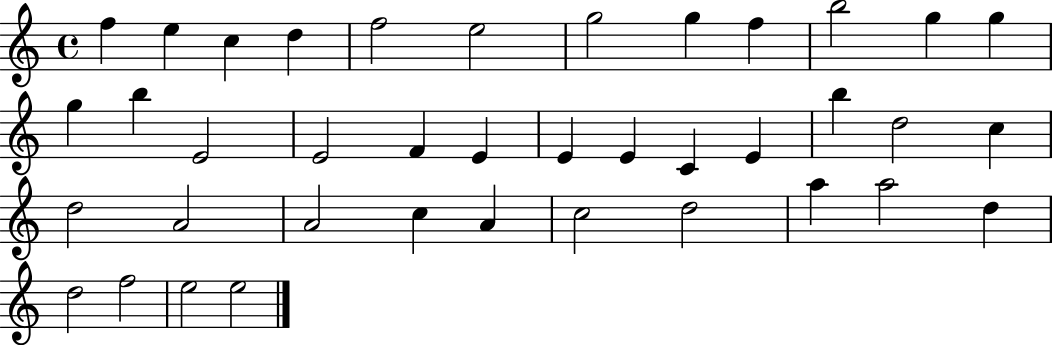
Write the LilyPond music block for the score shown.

{
  \clef treble
  \time 4/4
  \defaultTimeSignature
  \key c \major
  f''4 e''4 c''4 d''4 | f''2 e''2 | g''2 g''4 f''4 | b''2 g''4 g''4 | \break g''4 b''4 e'2 | e'2 f'4 e'4 | e'4 e'4 c'4 e'4 | b''4 d''2 c''4 | \break d''2 a'2 | a'2 c''4 a'4 | c''2 d''2 | a''4 a''2 d''4 | \break d''2 f''2 | e''2 e''2 | \bar "|."
}